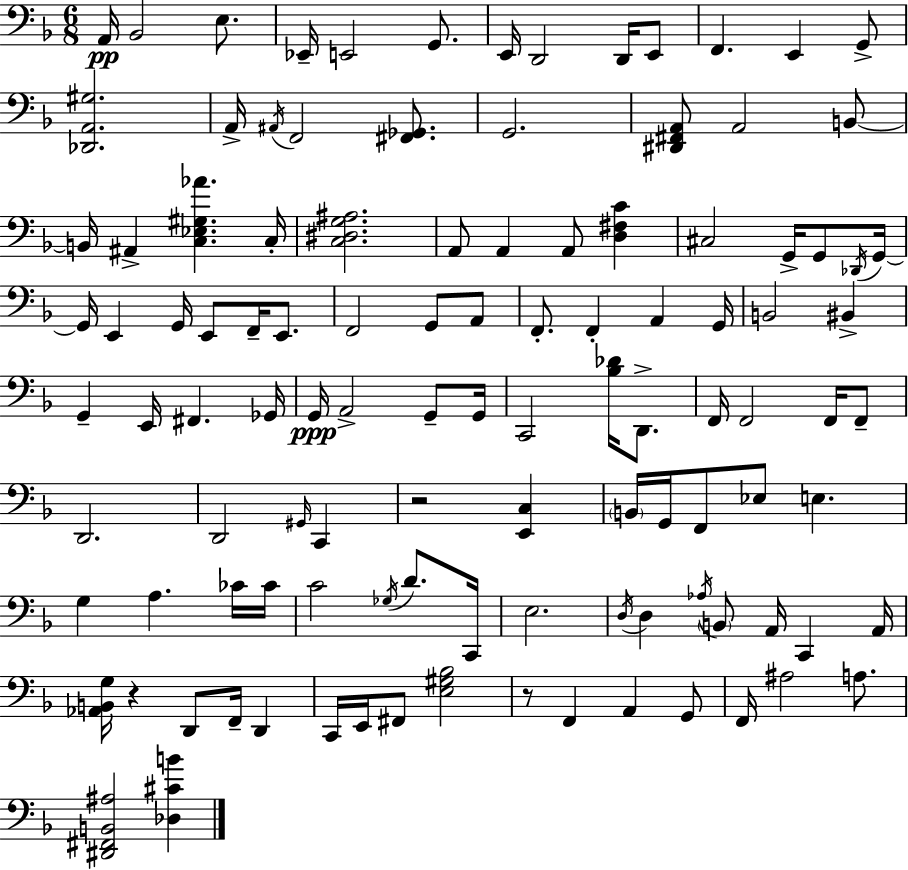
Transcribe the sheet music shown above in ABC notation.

X:1
T:
M:6/8
L:1/8
K:Dm clef=bass
!pp!A,,/2 B,,4 E,3/2 | !tenuto!_E,,/2 =E,,4 G,,3/2 | E,,/2 D,,4 D,,/2 E,, | F,,3 E,,2 !accent!G,, |
[_D,,A,,^G,]6 | !accent!A,,/2 {/^A,,/2} F,,4 [^F,,_G,,]3/2 | G,,6 | [^D,,^F,,A,,] A,,4 =B,,- |
=B,,/2 !accent!^A,,2 [C,_E,^G,_A]3 .C,/2 | [C,^D,G,^A,]6 | A,, A,,2 A,, [D,^F,C]2 | ^C,4 !accent!G,,/2 G,, {/_D,,/2} G,,/2- |
G,,/2 E,,2 G,,/2 E,, !tenuto!F,,/2 E,,3/2 | F,,4 G,, A,, | .F,,3/2 .F,,2 A,,2 G,,/2 | =B,,4 !accent!^B,,2 |
!tenuto!G,,2 E,,/2 ^F,,3 _G,,/2 | !ppp!G,,/2 !accent!A,,4 !tenuto!G,, G,,/2 | C,,4 [B,_D]/2 !accent!=D,,3/2 | F,,/2 F,,4 F,,/2 !tenuto!F,, |
D,,6 | D,,4 {^G,,/2} C,,2 | z4 [E,,C,]2 | =B,,/2 G,,/2 F,, _E, =E,3 |
G,2 A,3 _C/2 _C/2 | C4 {/_G,/2} D3/2 C,,/2 | E,6 | {/D,/2} D,2 {/_A,/2} =B,, =A,,/2 C,,2 =A,,/2 |
[_A,,=B,,G,]/2 z2 D,, !tenuto!F,,/2 D,,2 | C,,/2 E,,/2 ^F,, [E,^G,B,]4 | z F,,2 A,,2 G,, | F,,/2 ^A,4 =A,3/2 |
[^D,,^F,,=B,,^A,]4 [_D,^C=B]2 |]